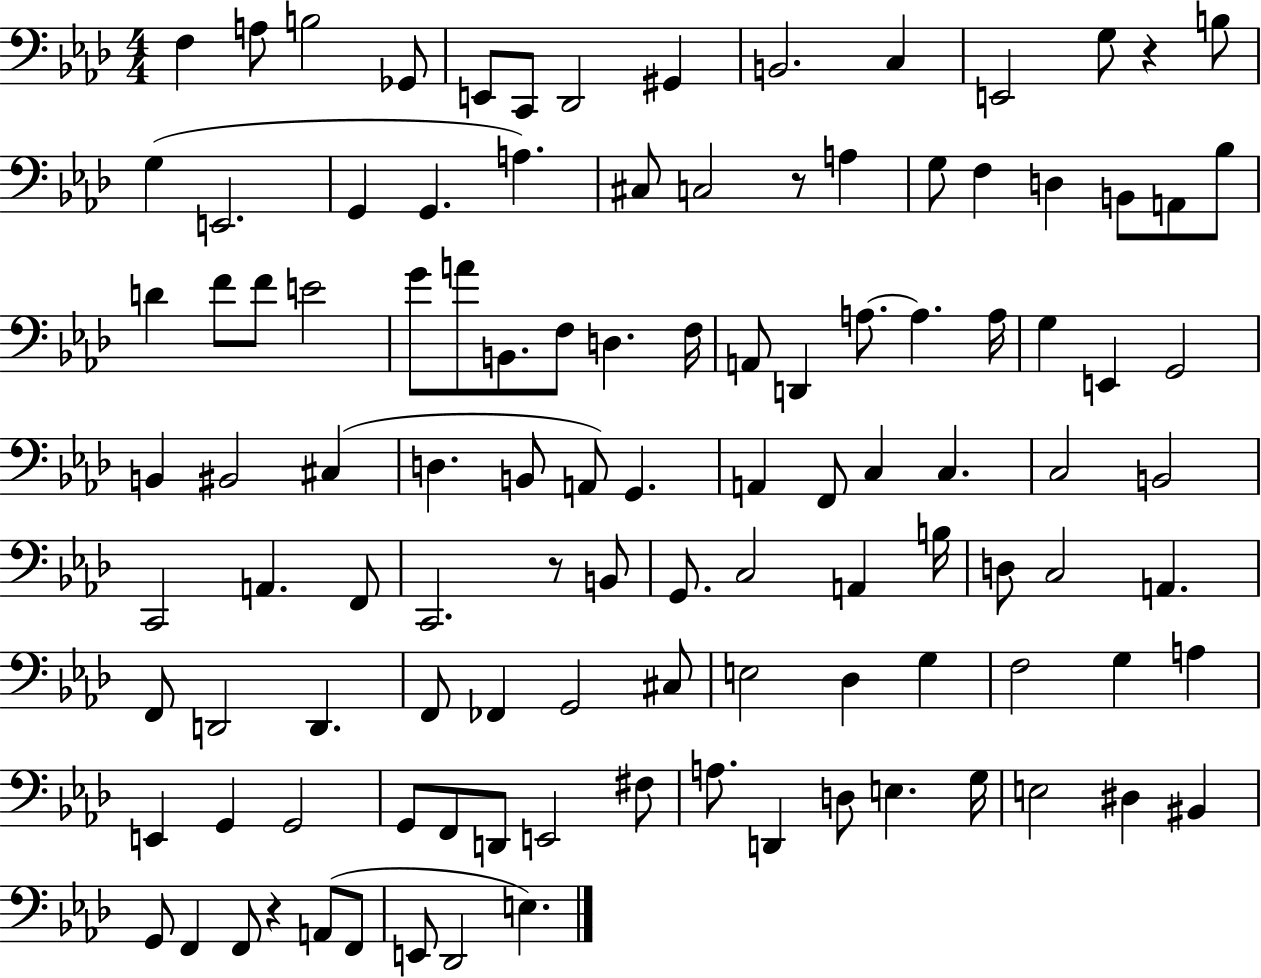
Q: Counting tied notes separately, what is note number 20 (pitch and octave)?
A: C3